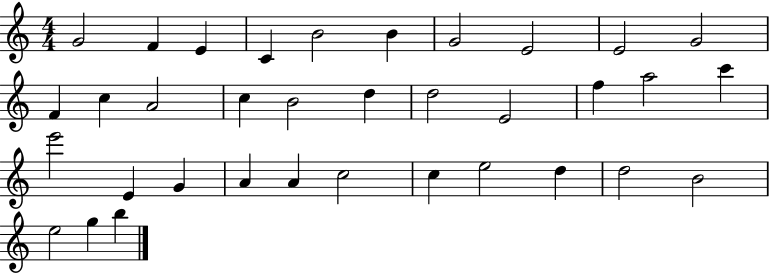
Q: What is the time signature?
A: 4/4